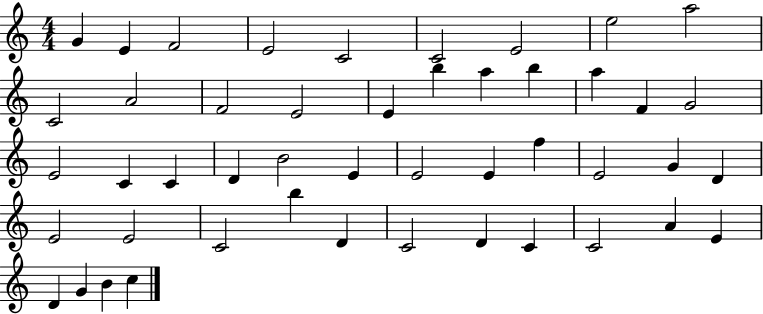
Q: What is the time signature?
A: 4/4